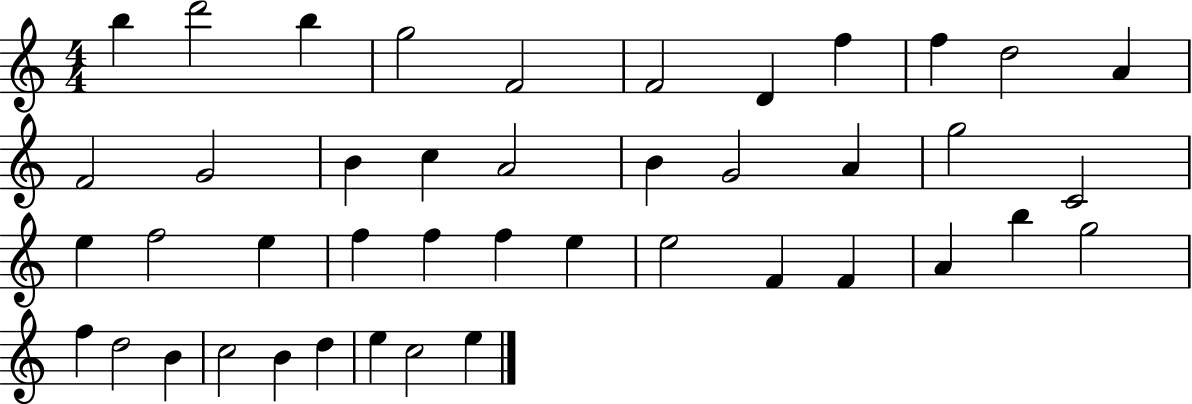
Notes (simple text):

B5/q D6/h B5/q G5/h F4/h F4/h D4/q F5/q F5/q D5/h A4/q F4/h G4/h B4/q C5/q A4/h B4/q G4/h A4/q G5/h C4/h E5/q F5/h E5/q F5/q F5/q F5/q E5/q E5/h F4/q F4/q A4/q B5/q G5/h F5/q D5/h B4/q C5/h B4/q D5/q E5/q C5/h E5/q